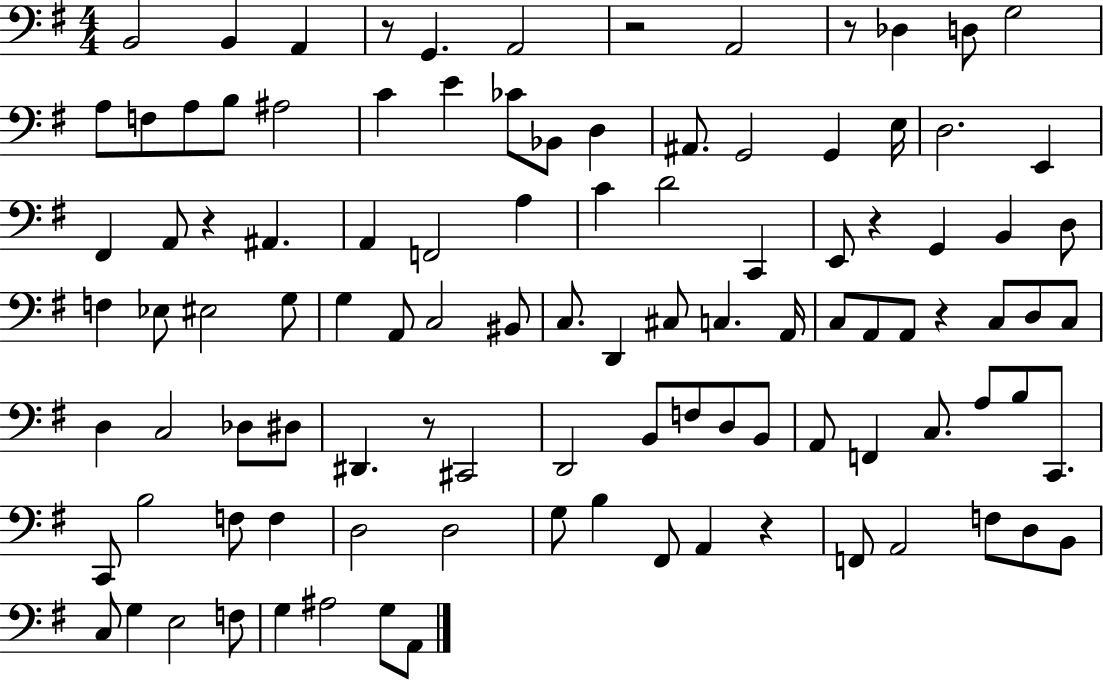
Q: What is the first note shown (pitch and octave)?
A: B2